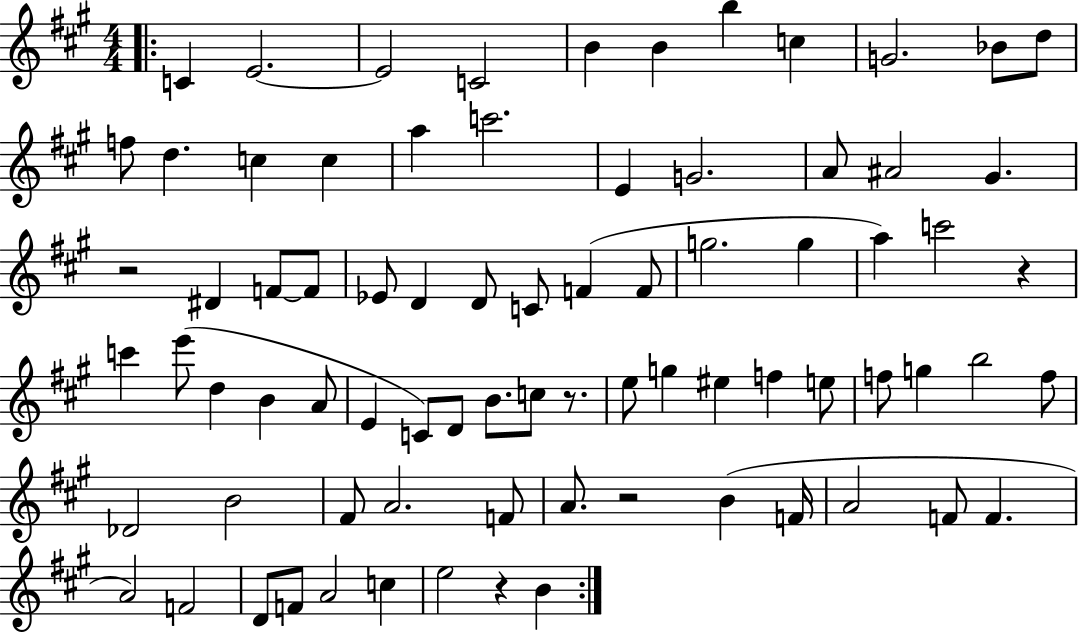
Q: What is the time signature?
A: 4/4